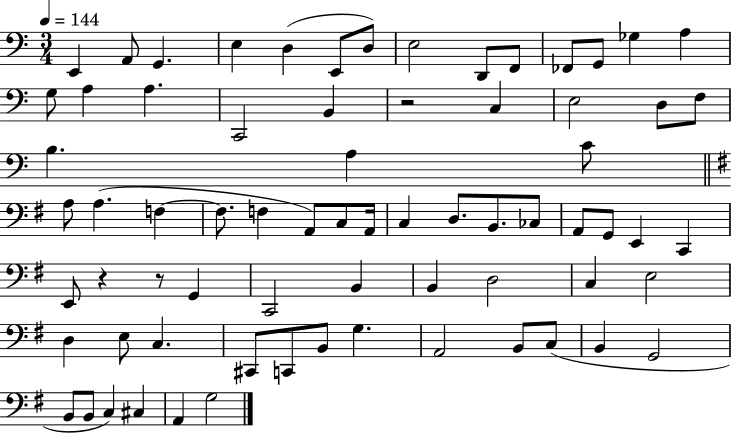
{
  \clef bass
  \numericTimeSignature
  \time 3/4
  \key c \major
  \tempo 4 = 144
  e,4 a,8 g,4. | e4 d4( e,8 d8) | e2 d,8 f,8 | fes,8 g,8 ges4 a4 | \break g8 a4 a4. | c,2 b,4 | r2 c4 | e2 d8 f8 | \break b4. a4 c'8 | \bar "||" \break \key e \minor a8 a4.( f4~ | f8. f4 a,8) c8 a,16 | c4 d8. b,8. ces8 | a,8 g,8 e,4 c,4 | \break e,8 r4 r8 g,4 | c,2 b,4 | b,4 d2 | c4 e2 | \break d4 e8 c4. | cis,8 c,8 b,8 g4. | a,2 b,8 c8( | b,4 g,2 | \break b,8 b,8 c4) cis4 | a,4 g2 | \bar "|."
}